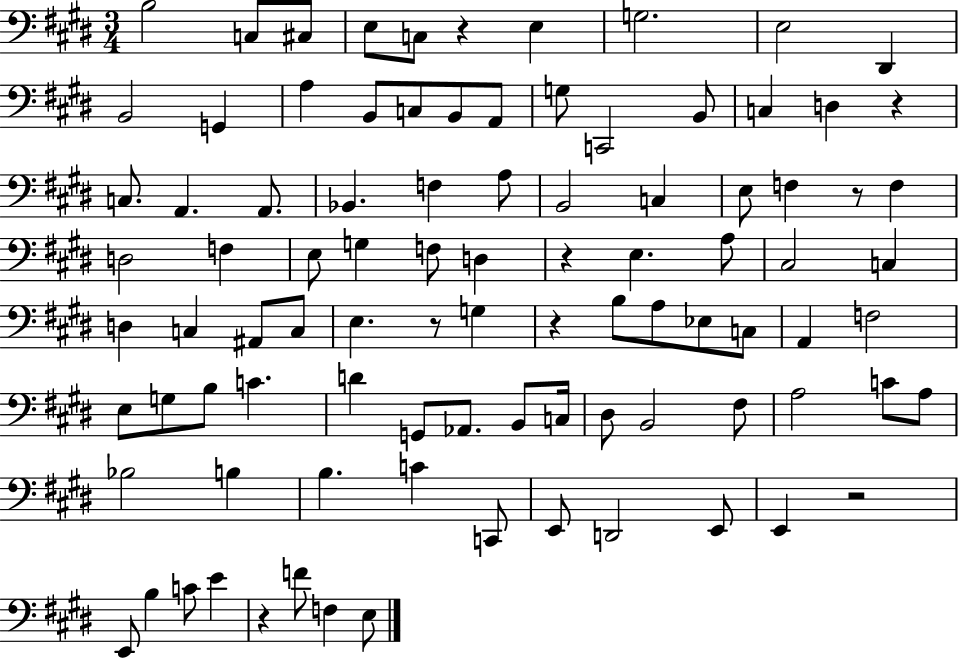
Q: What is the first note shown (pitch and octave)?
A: B3